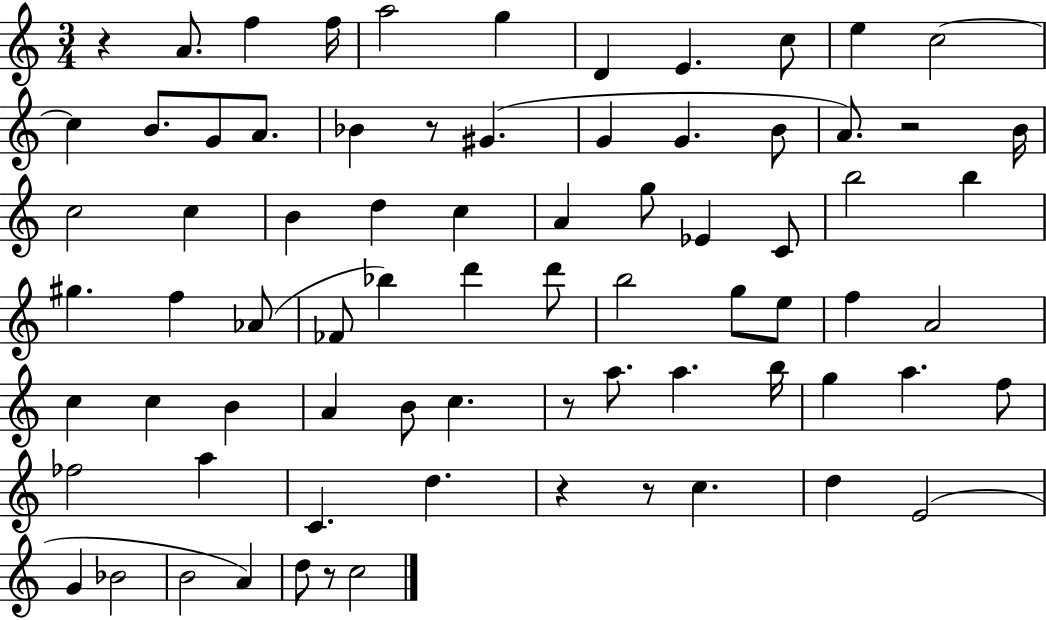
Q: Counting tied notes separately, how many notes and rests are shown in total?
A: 76